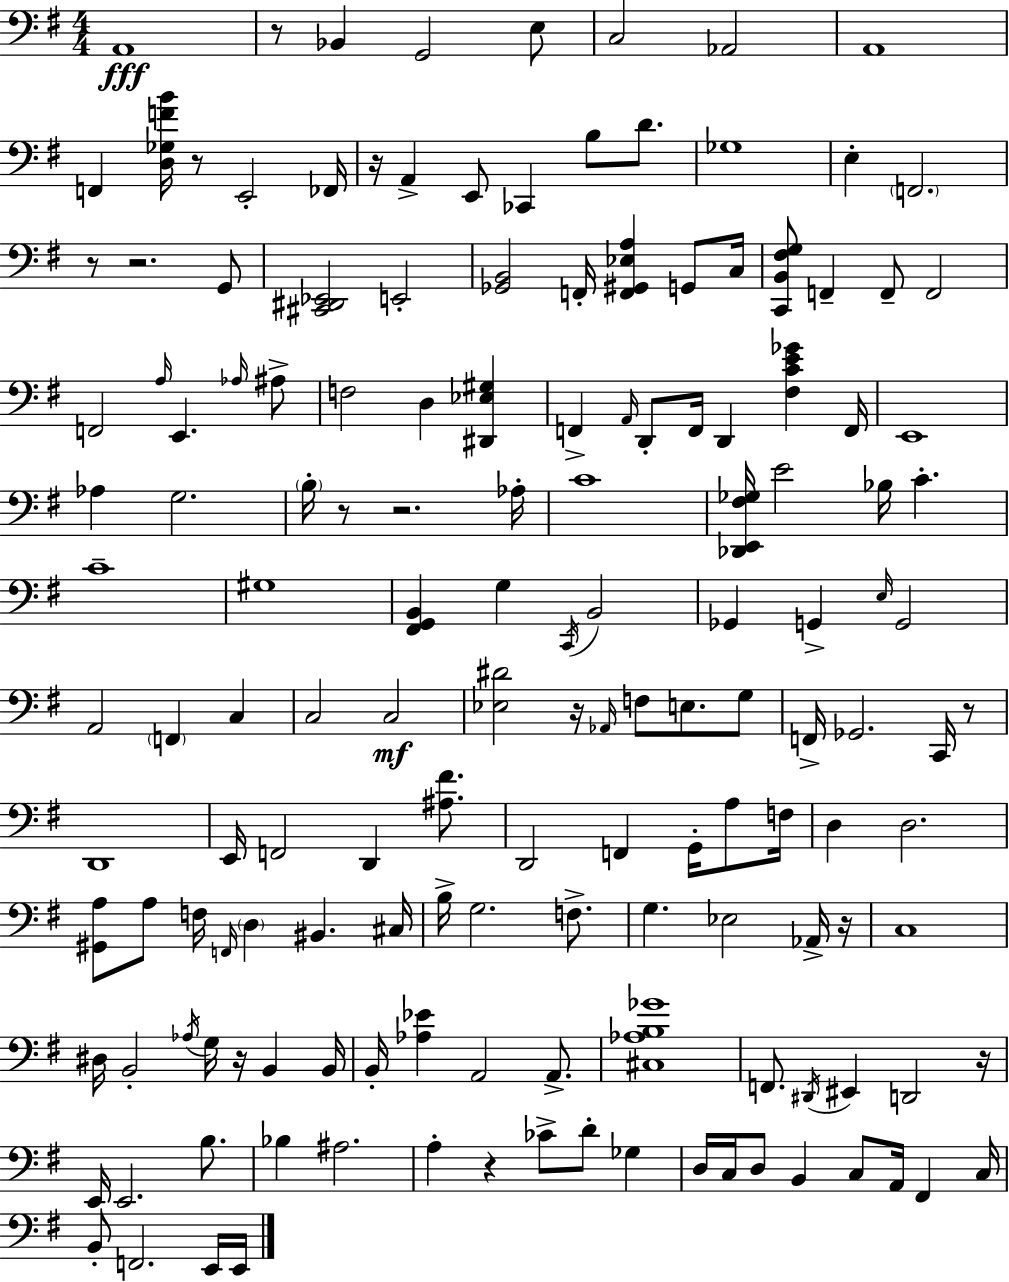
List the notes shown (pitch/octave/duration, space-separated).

A2/w R/e Bb2/q G2/h E3/e C3/h Ab2/h A2/w F2/q [D3,Gb3,F4,B4]/s R/e E2/h Fb2/s R/s A2/q E2/e Cb2/q B3/e D4/e. Gb3/w E3/q F2/h. R/e R/h. G2/e [C#2,D#2,Eb2]/h E2/h [Gb2,B2]/h F2/s [F2,G#2,Eb3,A3]/q G2/e C3/s [C2,B2,F#3,G3]/e F2/q F2/e F2/h F2/h {A3/s} E2/q. {Ab3/s} A#3/e F3/h D3/q [D#2,Eb3,G#3]/q F2/q {A2/s} D2/e F2/s D2/q [F#3,C4,E4,Gb4]/q F2/s E2/w Ab3/q G3/h. B3/s R/e R/h. Ab3/s C4/w [Db2,E2,F#3,Gb3]/s E4/h Bb3/s C4/q. C4/w G#3/w [F#2,G2,B2]/q G3/q {C2/s} B2/h Gb2/q G2/q {E3/s} G2/h A2/h F2/q C3/q C3/h C3/h [Eb3,D#4]/h R/s {Ab2/s} F3/e E3/e. G3/e F2/s Gb2/h. C2/s R/e D2/w E2/s F2/h D2/q [A#3,F#4]/e. D2/h F2/q G2/s A3/e F3/s D3/q D3/h. [G#2,A3]/e A3/e F3/s {F2/s} D3/q B#2/q. C#3/s B3/s G3/h. F3/e. G3/q. Eb3/h Ab2/s R/s C3/w D#3/s B2/h {Ab3/s} G3/s R/s B2/q B2/s B2/s [Ab3,Eb4]/q A2/h A2/e. [C#3,Ab3,B3,Gb4]/w F2/e. {D#2/s} E#2/q D2/h R/s E2/s E2/h. B3/e. Bb3/q A#3/h. A3/q R/q Cb4/e D4/e Gb3/q D3/s C3/s D3/e B2/q C3/e A2/s F#2/q C3/s B2/e F2/h. E2/s E2/s